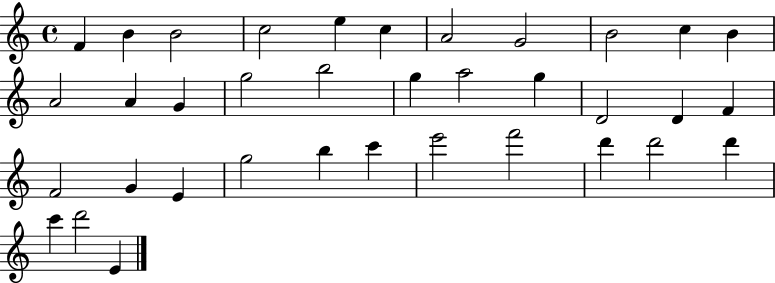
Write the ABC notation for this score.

X:1
T:
M:C
L:1/8
K:C
F2 B2 B4 | c4 e2 c2 | A4 G4 | B4 c2 B2 |
A4 A2 G2 | g4 b4 | g2 a4 g2 | D4 D2 F2 |
F4 G2 E2 | g4 b2 c'2 | e'4 f'4 | d'2 d'4 d'2 |
c'2 d'4 E2 |]